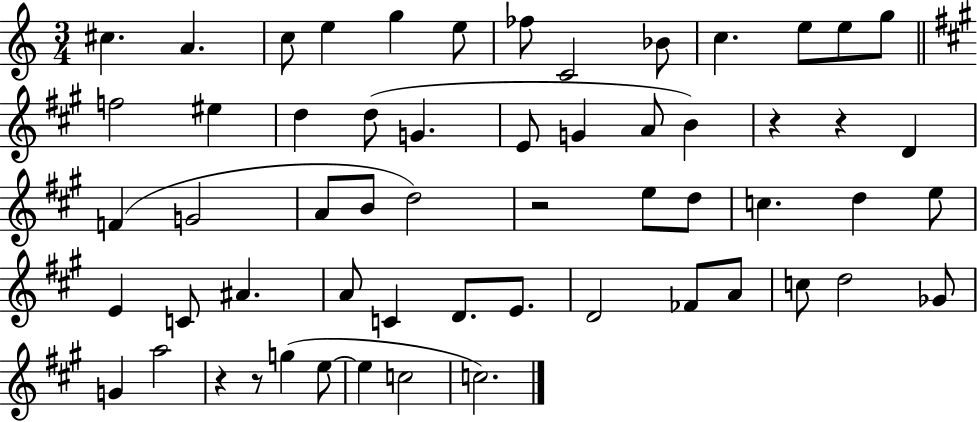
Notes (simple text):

C#5/q. A4/q. C5/e E5/q G5/q E5/e Fb5/e C4/h Bb4/e C5/q. E5/e E5/e G5/e F5/h E#5/q D5/q D5/e G4/q. E4/e G4/q A4/e B4/q R/q R/q D4/q F4/q G4/h A4/e B4/e D5/h R/h E5/e D5/e C5/q. D5/q E5/e E4/q C4/e A#4/q. A4/e C4/q D4/e. E4/e. D4/h Fb4/e A4/e C5/e D5/h Gb4/e G4/q A5/h R/q R/e G5/q E5/e E5/q C5/h C5/h.